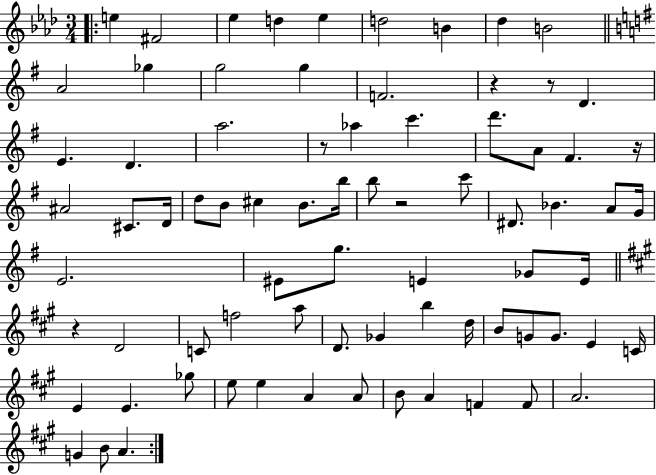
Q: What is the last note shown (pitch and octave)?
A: A4